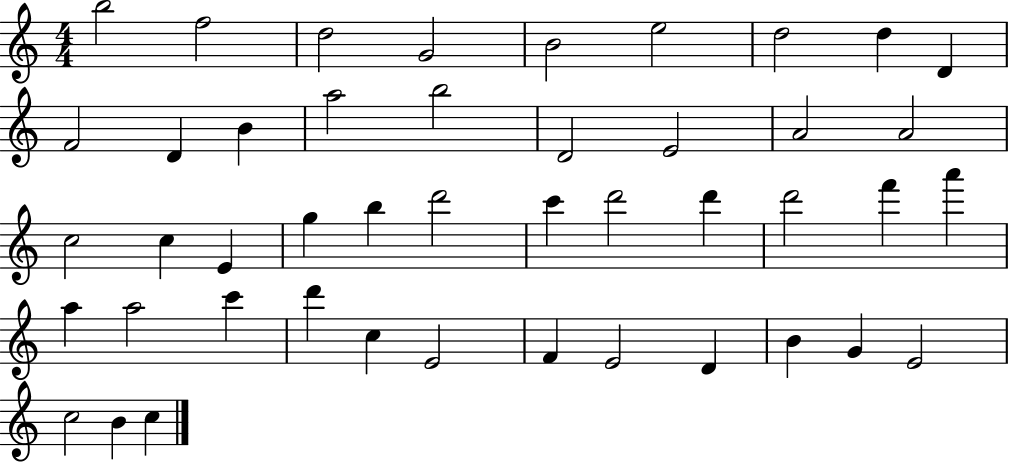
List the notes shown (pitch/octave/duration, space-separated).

B5/h F5/h D5/h G4/h B4/h E5/h D5/h D5/q D4/q F4/h D4/q B4/q A5/h B5/h D4/h E4/h A4/h A4/h C5/h C5/q E4/q G5/q B5/q D6/h C6/q D6/h D6/q D6/h F6/q A6/q A5/q A5/h C6/q D6/q C5/q E4/h F4/q E4/h D4/q B4/q G4/q E4/h C5/h B4/q C5/q